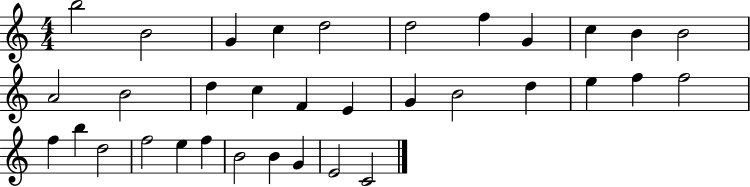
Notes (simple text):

B5/h B4/h G4/q C5/q D5/h D5/h F5/q G4/q C5/q B4/q B4/h A4/h B4/h D5/q C5/q F4/q E4/q G4/q B4/h D5/q E5/q F5/q F5/h F5/q B5/q D5/h F5/h E5/q F5/q B4/h B4/q G4/q E4/h C4/h